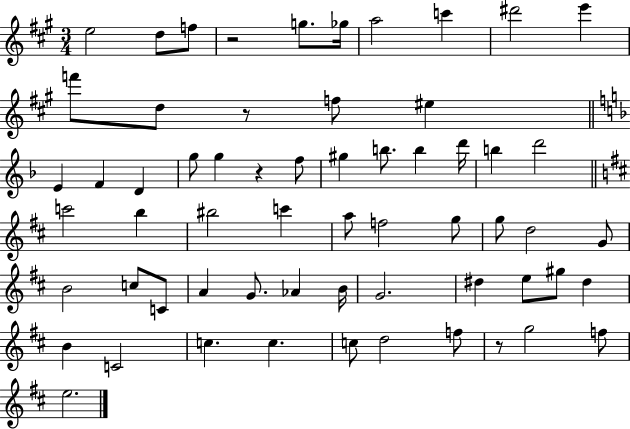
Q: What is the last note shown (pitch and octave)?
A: E5